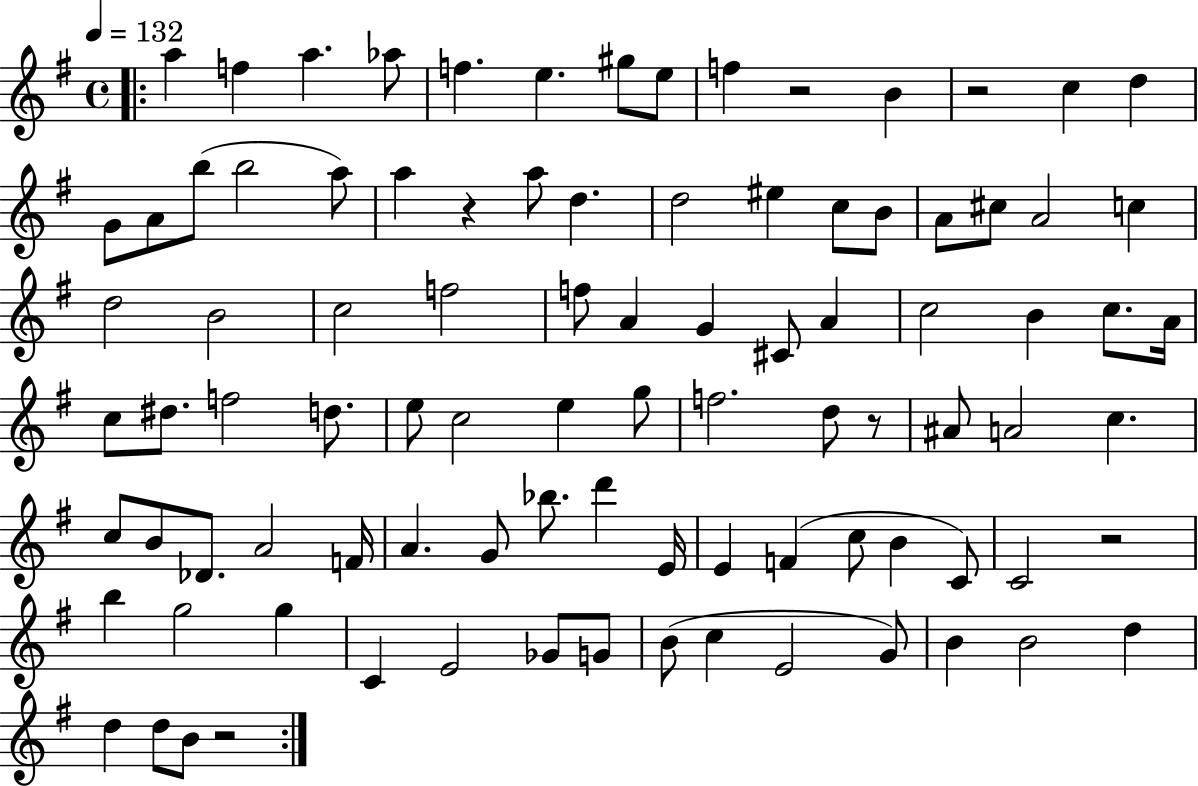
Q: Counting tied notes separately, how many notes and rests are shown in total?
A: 93